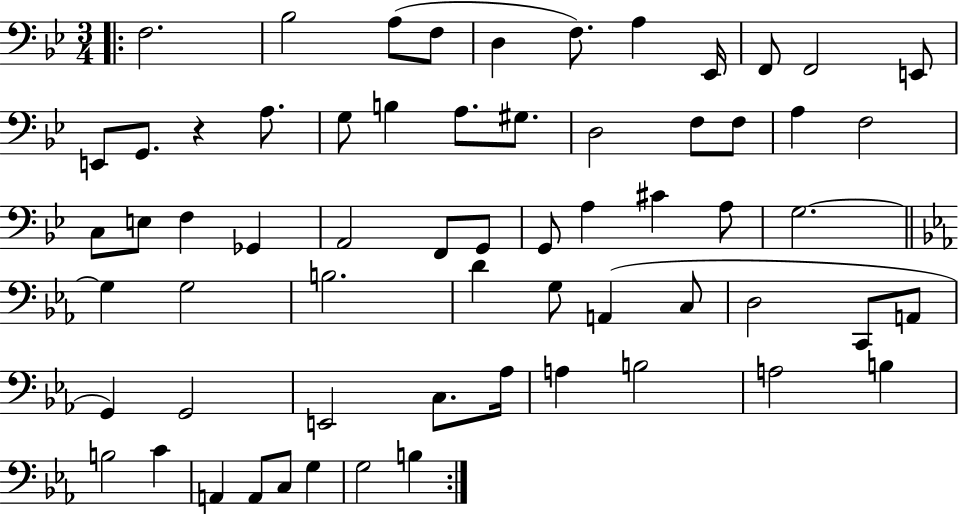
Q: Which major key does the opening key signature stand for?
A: Bb major